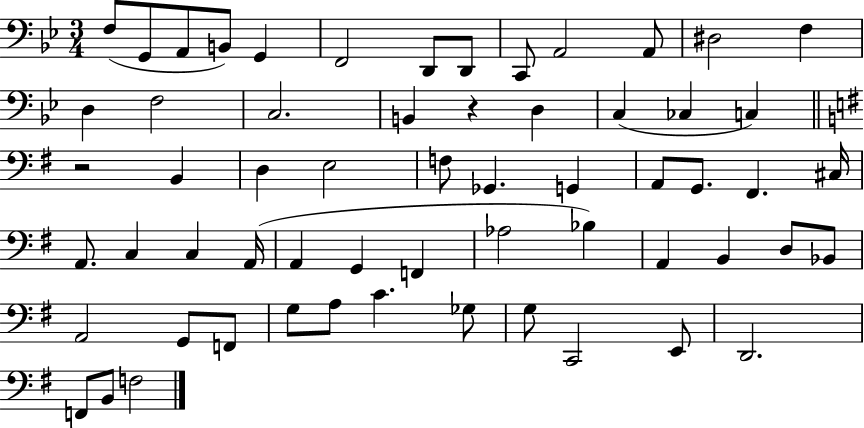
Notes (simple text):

F3/e G2/e A2/e B2/e G2/q F2/h D2/e D2/e C2/e A2/h A2/e D#3/h F3/q D3/q F3/h C3/h. B2/q R/q D3/q C3/q Cb3/q C3/q R/h B2/q D3/q E3/h F3/e Gb2/q. G2/q A2/e G2/e. F#2/q. C#3/s A2/e. C3/q C3/q A2/s A2/q G2/q F2/q Ab3/h Bb3/q A2/q B2/q D3/e Bb2/e A2/h G2/e F2/e G3/e A3/e C4/q. Gb3/e G3/e C2/h E2/e D2/h. F2/e B2/e F3/h